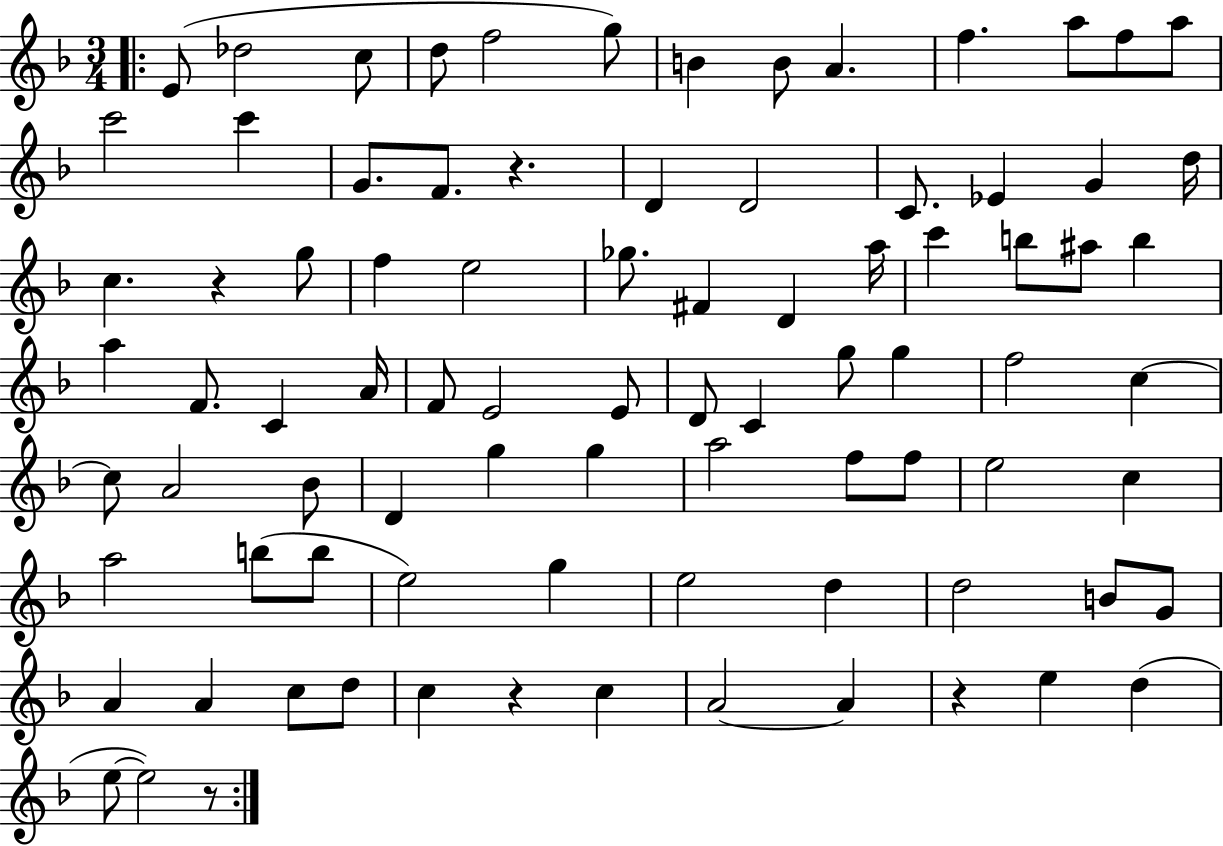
E4/e Db5/h C5/e D5/e F5/h G5/e B4/q B4/e A4/q. F5/q. A5/e F5/e A5/e C6/h C6/q G4/e. F4/e. R/q. D4/q D4/h C4/e. Eb4/q G4/q D5/s C5/q. R/q G5/e F5/q E5/h Gb5/e. F#4/q D4/q A5/s C6/q B5/e A#5/e B5/q A5/q F4/e. C4/q A4/s F4/e E4/h E4/e D4/e C4/q G5/e G5/q F5/h C5/q C5/e A4/h Bb4/e D4/q G5/q G5/q A5/h F5/e F5/e E5/h C5/q A5/h B5/e B5/e E5/h G5/q E5/h D5/q D5/h B4/e G4/e A4/q A4/q C5/e D5/e C5/q R/q C5/q A4/h A4/q R/q E5/q D5/q E5/e E5/h R/e